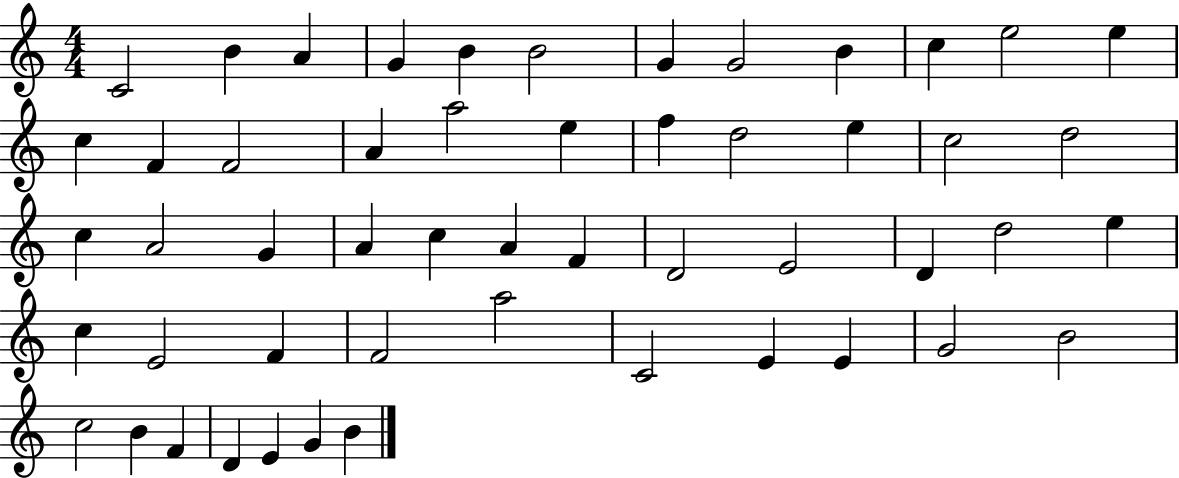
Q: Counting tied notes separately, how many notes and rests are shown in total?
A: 52